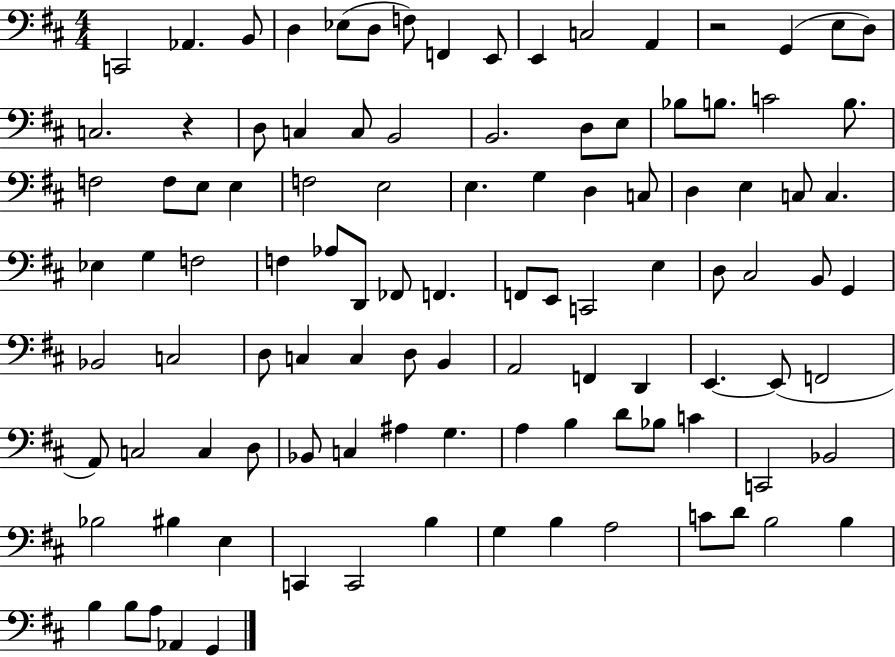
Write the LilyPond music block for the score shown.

{
  \clef bass
  \numericTimeSignature
  \time 4/4
  \key d \major
  c,2 aes,4. b,8 | d4 ees8( d8 f8) f,4 e,8 | e,4 c2 a,4 | r2 g,4( e8 d8) | \break c2. r4 | d8 c4 c8 b,2 | b,2. d8 e8 | bes8 b8. c'2 b8. | \break f2 f8 e8 e4 | f2 e2 | e4. g4 d4 c8 | d4 e4 c8 c4. | \break ees4 g4 f2 | f4 aes8 d,8 fes,8 f,4. | f,8 e,8 c,2 e4 | d8 cis2 b,8 g,4 | \break bes,2 c2 | d8 c4 c4 d8 b,4 | a,2 f,4 d,4 | e,4.~ e,8( f,2 | \break a,8) c2 c4 d8 | bes,8 c4 ais4 g4. | a4 b4 d'8 bes8 c'4 | c,2 bes,2 | \break bes2 bis4 e4 | c,4 c,2 b4 | g4 b4 a2 | c'8 d'8 b2 b4 | \break b4 b8 a8 aes,4 g,4 | \bar "|."
}